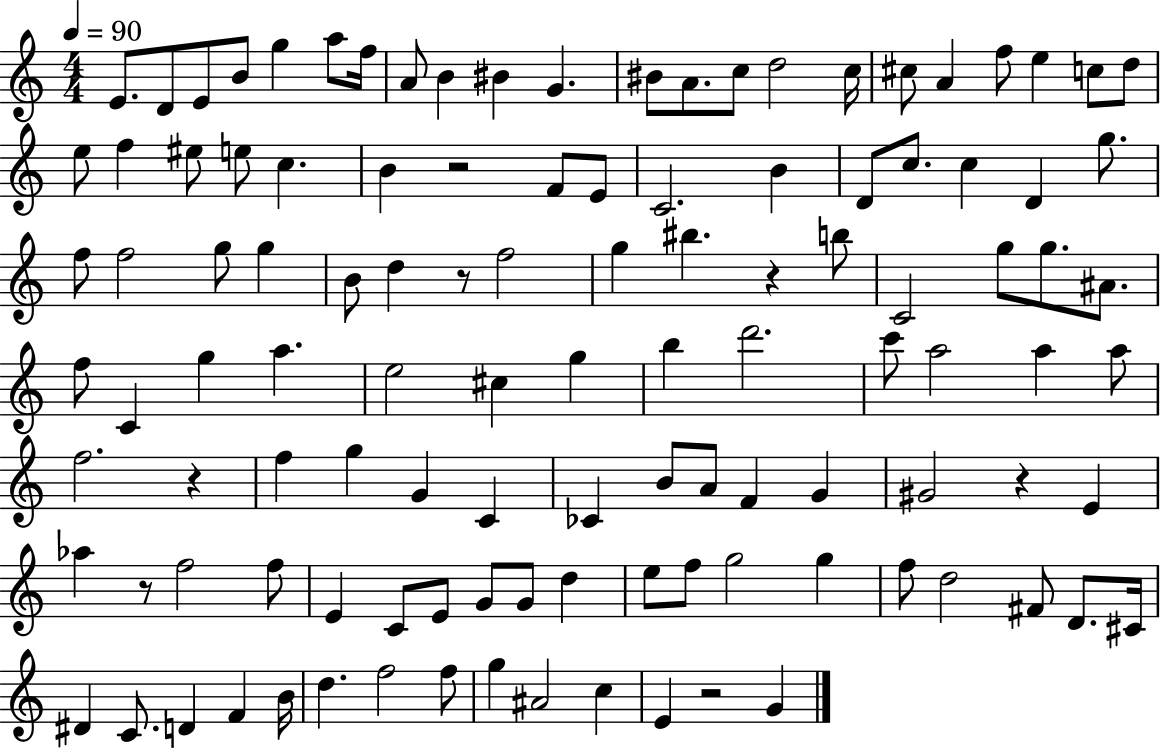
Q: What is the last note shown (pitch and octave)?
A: G4